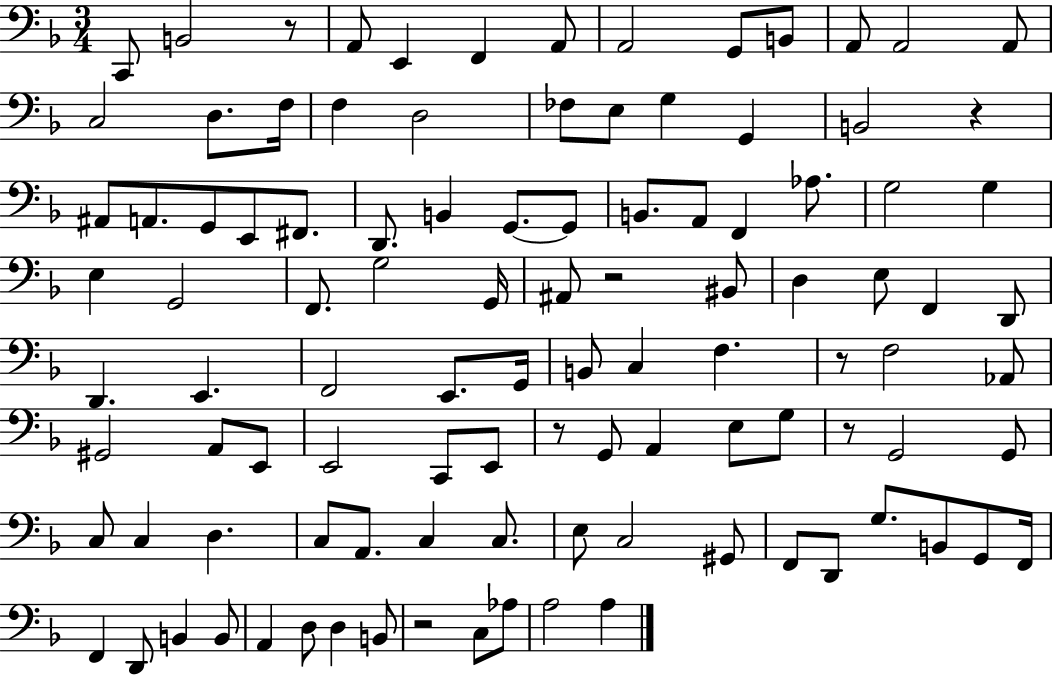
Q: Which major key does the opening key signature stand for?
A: F major